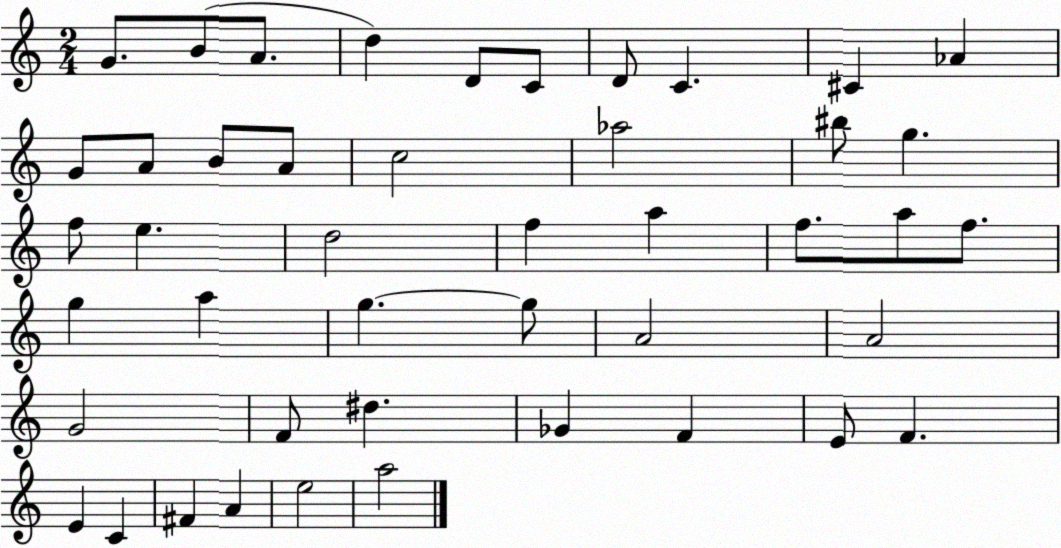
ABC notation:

X:1
T:
M:2/4
L:1/8
K:C
G3/2 (B A3/2 | d2) D C | D C3 | ^C2 _A2 |
G A B A | c4 | _a4 | ^b g3 |
f e3 | d4 | f2 a2 | f3/2 a f3/2 |
g2 a2 | g3- g | A4 | A4 |
G4 | F ^d3 | _G2 F2 | E F3 |
E2 C2 | ^F2 A2 | e4 | a4 |]